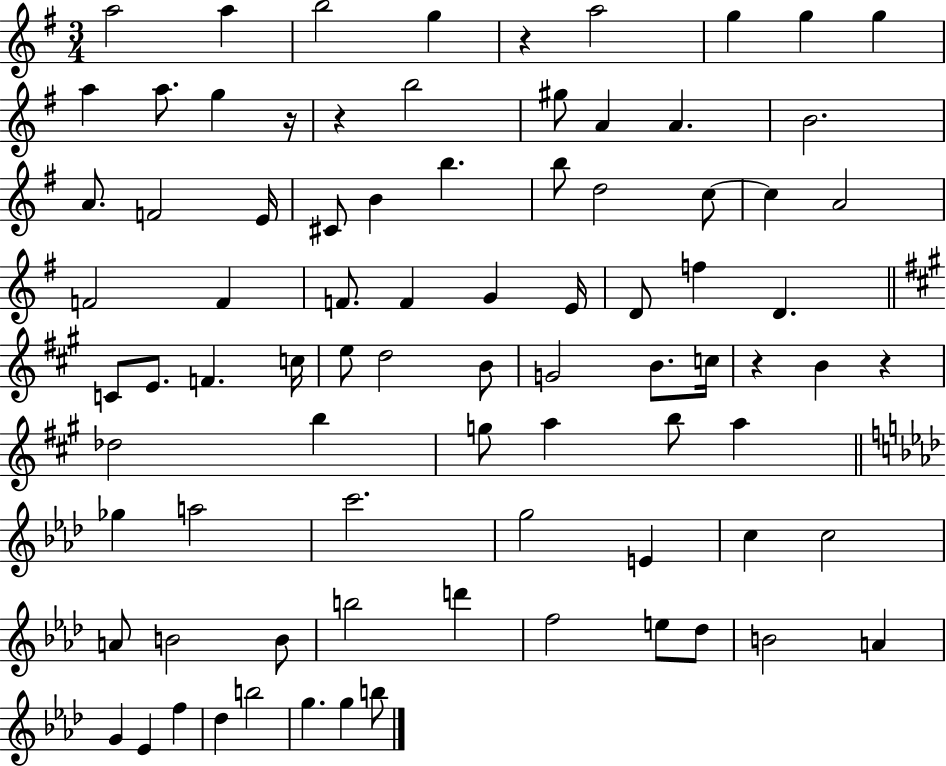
X:1
T:
M:3/4
L:1/8
K:G
a4 a2 | b4 g2 | z2 a4 | g2 g2 g2 |
a2 a3/2 g2 z/2 | z2 b4 | ^g A2 A3 | B6 |
A3/2 =F4 E/2 | ^C B2 b3 | b d4 c- | c2 A4 |
=F4 =F2 | =F3/2 =F2 G2 E/2 | D =f2 D3 ||
K:A
=C E3/2 =F3 =c/2 | e d4 B | =G4 B3/2 =c/2 | z2 B2 z2 |
_d4 b2 | =g a2 b a2 ||
K:Fm
_g2 =a4 | c'6 | g4 =E2 | c2 c4 |
=A =B4 =B | =b4 =d'2 | f4 =e d | =B4 =A2 |
G2 E2 f2 | d2 =b4 | g3 g2 =b |]